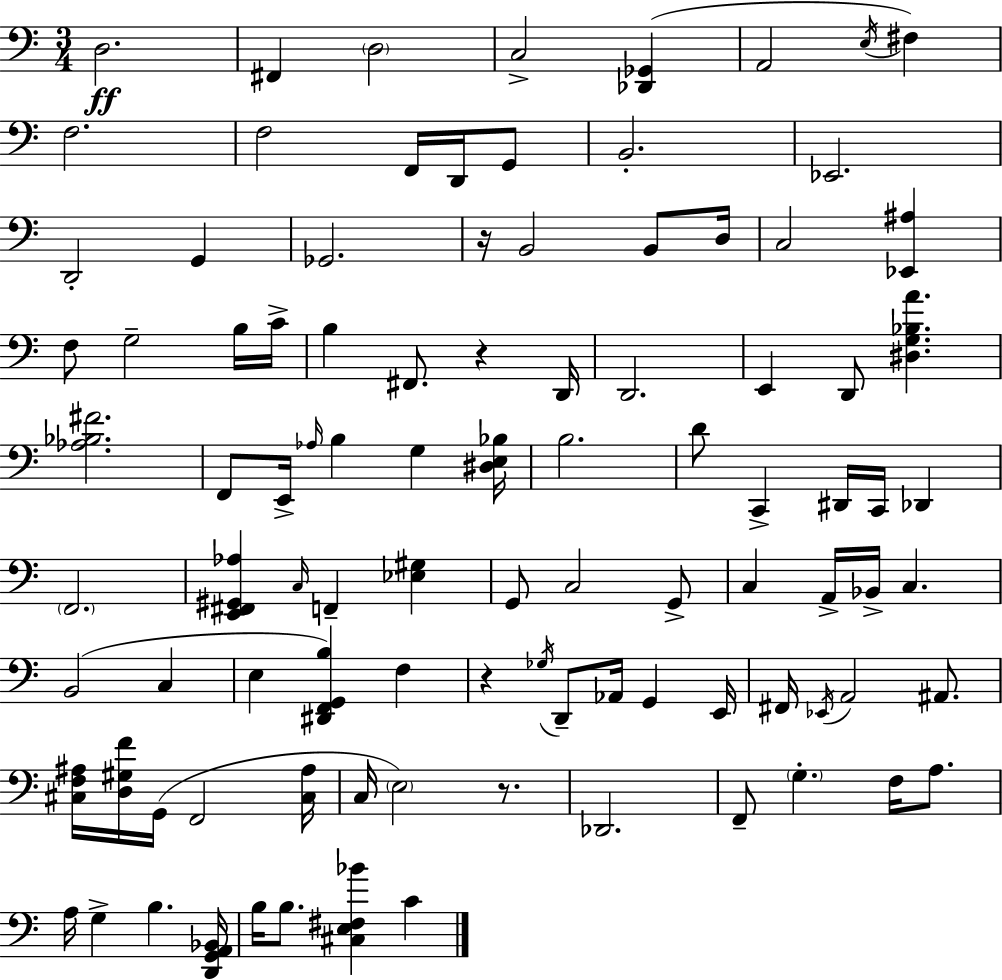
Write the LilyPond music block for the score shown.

{
  \clef bass
  \numericTimeSignature
  \time 3/4
  \key a \minor
  d2.\ff | fis,4 \parenthesize d2 | c2-> <des, ges,>4( | a,2 \acciaccatura { e16 } fis4) | \break f2. | f2 f,16 d,16 g,8 | b,2.-. | ees,2. | \break d,2-. g,4 | ges,2. | r16 b,2 b,8 d16 | c2 <ees, ais>4 | \break f8 g2-- b16 c'16-> | b4 fis,8. r4 d,16 | d,2. | e,4 d,8 <dis g bes a'>4. | \break <aes bes fis'>2. | f,8 e,16-> \grace { aes16 } b4 g4 <dis e bes>16 | b2. | d'8 c,4-> dis,16 c,16 des,4 | \break \parenthesize f,2. | <e, fis, gis, aes>4 \grace { c16 } f,4-- <ees gis>4 | g,8 c2 g,8-> | c4 a,16-> bes,16-> c4. | \break b,2( c4 | e4 <dis, f, g, b>4) f4 | r4 \acciaccatura { ges16 } d,8-- aes,16 g,4 e,16 | fis,16 \acciaccatura { ees,16 } a,2 ais,8. | \break <cis f ais>16 <d gis f'>16 g,16( f,2 <cis ais>16 | c16 \parenthesize e2) r8. | des,2. | f,8-- \parenthesize g4.-. f16 a8. | \break a16 g4-> b4. <d, g, a, bes,>16 | b16 b8. <cis e fis bes'>4 c'4 | \bar "|."
}